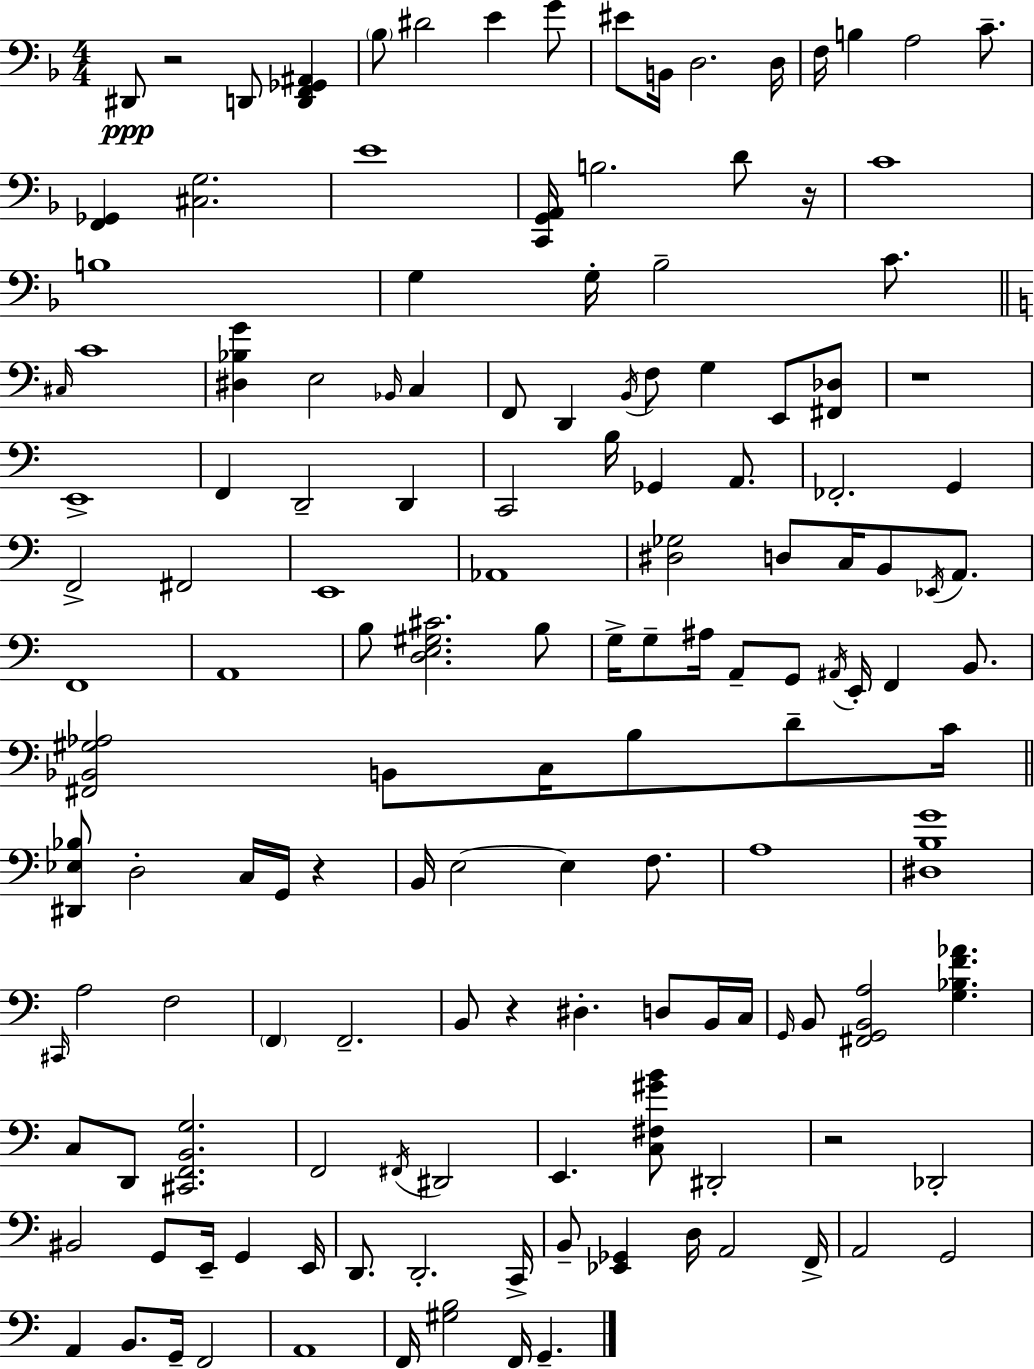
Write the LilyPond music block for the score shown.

{
  \clef bass
  \numericTimeSignature
  \time 4/4
  \key d \minor
  dis,8\ppp r2 d,8 <d, f, ges, ais,>4 | \parenthesize bes8 dis'2 e'4 g'8 | eis'8 b,16 d2. d16 | f16 b4 a2 c'8.-- | \break <f, ges,>4 <cis g>2. | e'1 | <c, g, a,>16 b2. d'8 r16 | c'1 | \break b1 | g4 g16-. bes2-- c'8. | \bar "||" \break \key a \minor \grace { cis16 } c'1 | <dis bes g'>4 e2 \grace { bes,16 } c4 | f,8 d,4 \acciaccatura { b,16 } f8 g4 e,8 <fis, des>8 | r1 | \break e,1-> | f,4 d,2-- d,4 | c,2 b16 ges,4 a,8. | fes,2.-. g,4 | \break f,2-> fis,2 | e,1 | aes,1 | <dis ges>2 d8 c16 b,8 \acciaccatura { ees,16 } a,8. | \break f,1 | a,1 | b8 <d e gis cis'>2. b8 | g16-> g8-- ais16 a,8-- g,8 \acciaccatura { ais,16 } e,16-. f,4 b,8. | \break <fis, bes, gis aes>2 b,8 c16 b8 d'8-- c'16 | \bar "||" \break \key c \major <dis, ees bes>8 d2-. c16 g,16 r4 | b,16 e2~ e4 f8. | a1 | <dis b g'>1 | \break \grace { cis,16 } a2 f2 | \parenthesize f,4 f,2.-- | b,8 r4 dis4.-. d8 b,16 c16 | \grace { g,16 } b,8 <fis, g, b, a>2 <g bes f' aes'>4. | \break c8 d,8 <cis, f, b, g>2. | f,2 \acciaccatura { fis,16 } dis,2 | e,4. <c fis gis' b'>8 dis,2-. | r2 des,2-. | \break bis,2 g,8 e,16-- g,4 e,16 | d,8. d,2.-. c,16-> | b,8-- <ees, ges,>4 d16 a,2 f,16-> | a,2 g,2 | \break a,4 b,8. g,16-- f,2 | a,1 | f,16 <gis b>2 f,16 g,4.-- | \bar "|."
}